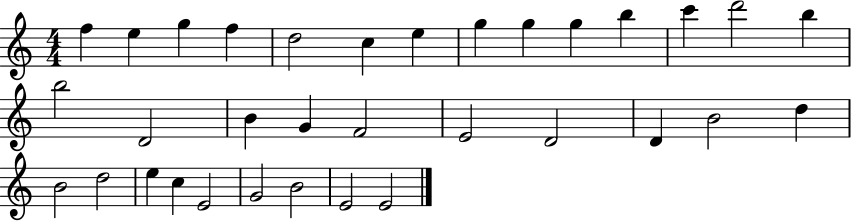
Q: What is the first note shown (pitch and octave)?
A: F5